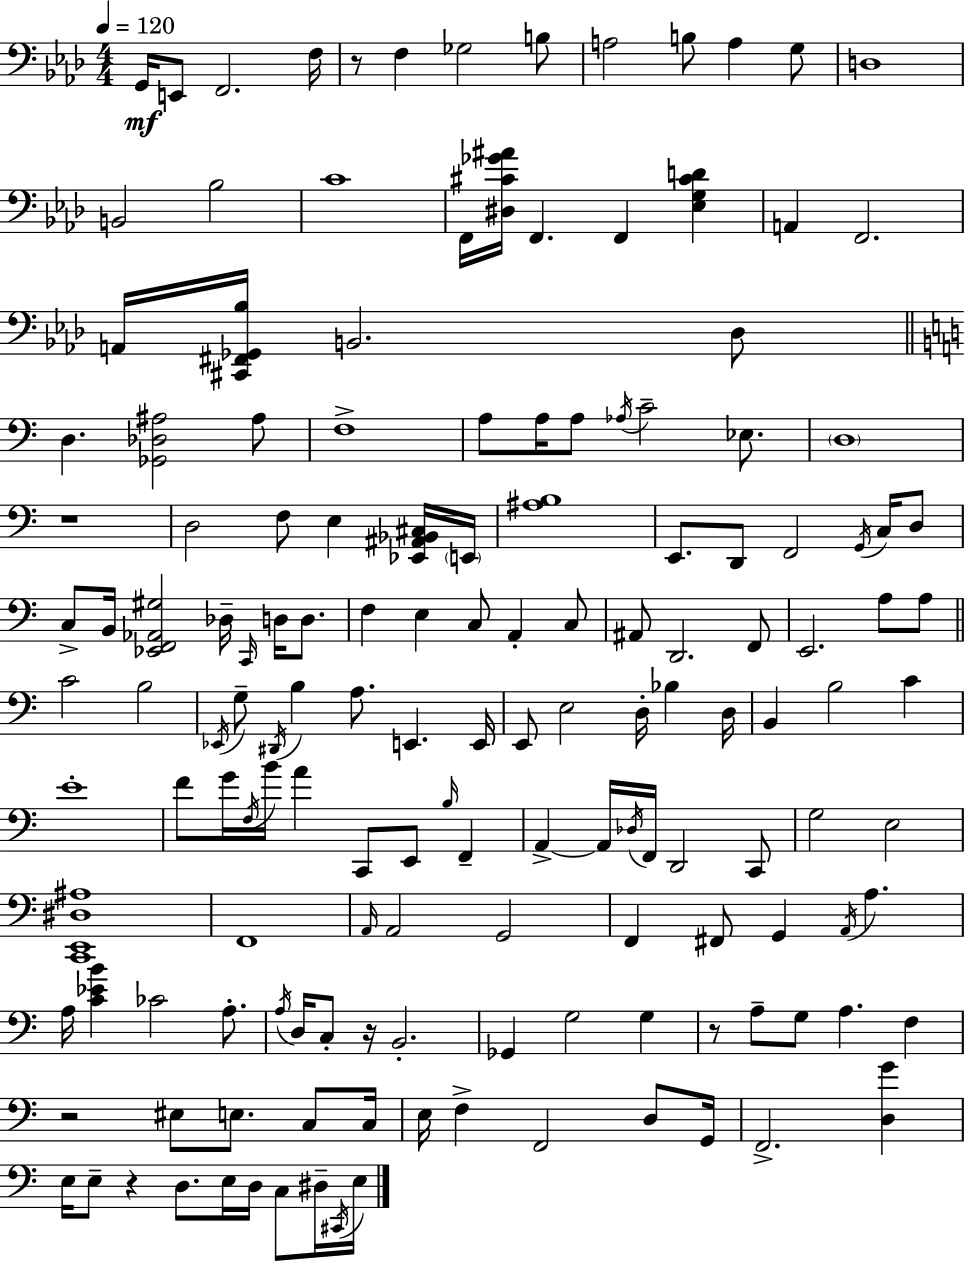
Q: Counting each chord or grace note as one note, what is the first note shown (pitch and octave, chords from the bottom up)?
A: G2